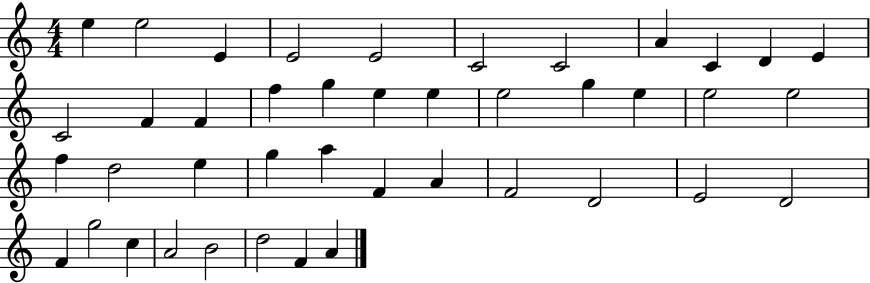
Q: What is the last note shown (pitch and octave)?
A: A4